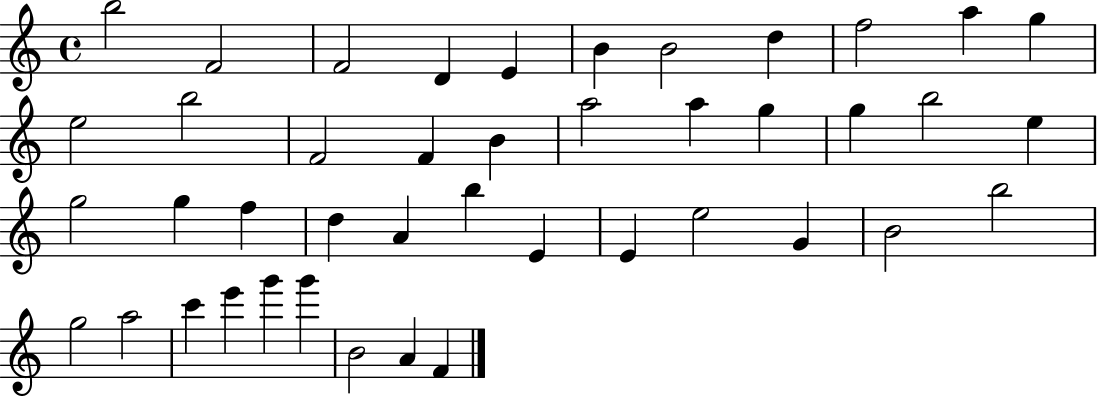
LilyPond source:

{
  \clef treble
  \time 4/4
  \defaultTimeSignature
  \key c \major
  b''2 f'2 | f'2 d'4 e'4 | b'4 b'2 d''4 | f''2 a''4 g''4 | \break e''2 b''2 | f'2 f'4 b'4 | a''2 a''4 g''4 | g''4 b''2 e''4 | \break g''2 g''4 f''4 | d''4 a'4 b''4 e'4 | e'4 e''2 g'4 | b'2 b''2 | \break g''2 a''2 | c'''4 e'''4 g'''4 g'''4 | b'2 a'4 f'4 | \bar "|."
}